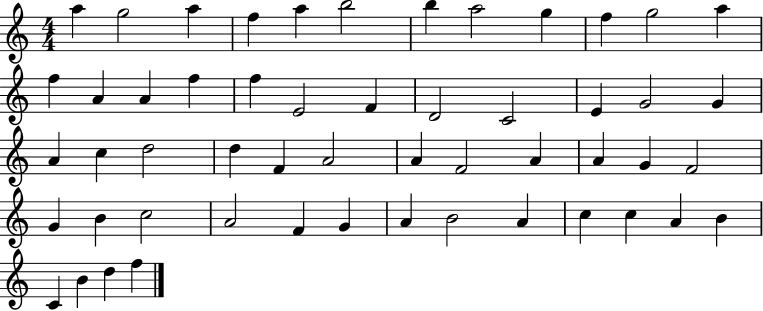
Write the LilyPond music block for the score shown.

{
  \clef treble
  \numericTimeSignature
  \time 4/4
  \key c \major
  a''4 g''2 a''4 | f''4 a''4 b''2 | b''4 a''2 g''4 | f''4 g''2 a''4 | \break f''4 a'4 a'4 f''4 | f''4 e'2 f'4 | d'2 c'2 | e'4 g'2 g'4 | \break a'4 c''4 d''2 | d''4 f'4 a'2 | a'4 f'2 a'4 | a'4 g'4 f'2 | \break g'4 b'4 c''2 | a'2 f'4 g'4 | a'4 b'2 a'4 | c''4 c''4 a'4 b'4 | \break c'4 b'4 d''4 f''4 | \bar "|."
}